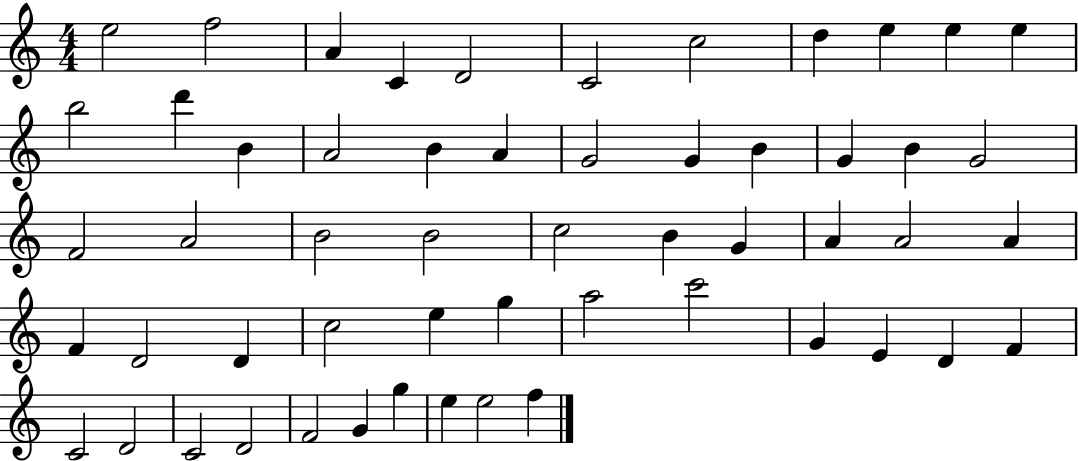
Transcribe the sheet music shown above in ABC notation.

X:1
T:
M:4/4
L:1/8
K:C
e4 f4 | A2 C2 D4 | C4 c4 | d2 e2 e2 e2 |
b4 d'2 B2 | A4 B2 A2 | G4 G2 B2 | G2 B2 G4 |
F4 A4 | B4 B4 | c4 B2 G2 | A2 A4 A2 |
F2 D4 D2 | c4 e2 g2 | a4 c'4 | G2 E2 D2 F2 |
C4 D4 | C4 D4 | F4 G2 g2 | e2 e4 f2 |]